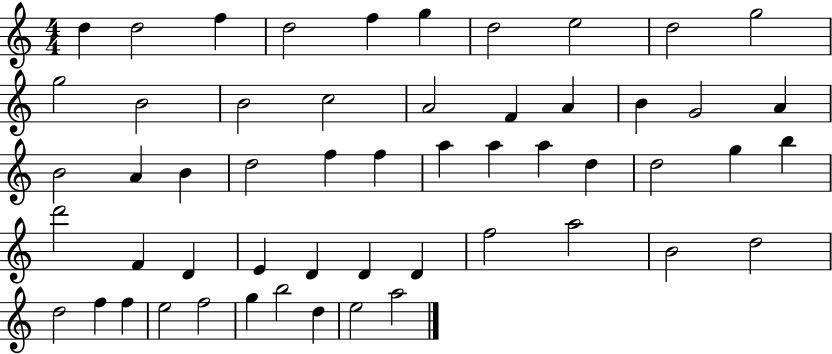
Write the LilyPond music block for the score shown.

{
  \clef treble
  \numericTimeSignature
  \time 4/4
  \key c \major
  d''4 d''2 f''4 | d''2 f''4 g''4 | d''2 e''2 | d''2 g''2 | \break g''2 b'2 | b'2 c''2 | a'2 f'4 a'4 | b'4 g'2 a'4 | \break b'2 a'4 b'4 | d''2 f''4 f''4 | a''4 a''4 a''4 d''4 | d''2 g''4 b''4 | \break d'''2 f'4 d'4 | e'4 d'4 d'4 d'4 | f''2 a''2 | b'2 d''2 | \break d''2 f''4 f''4 | e''2 f''2 | g''4 b''2 d''4 | e''2 a''2 | \break \bar "|."
}